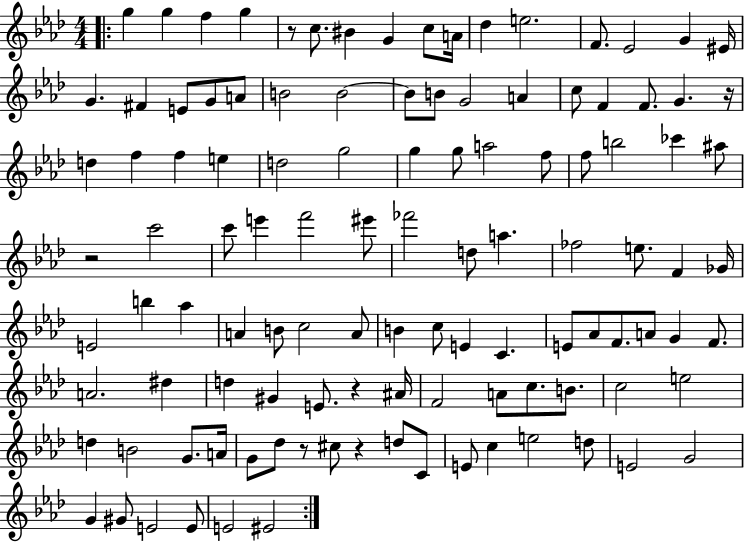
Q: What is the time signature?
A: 4/4